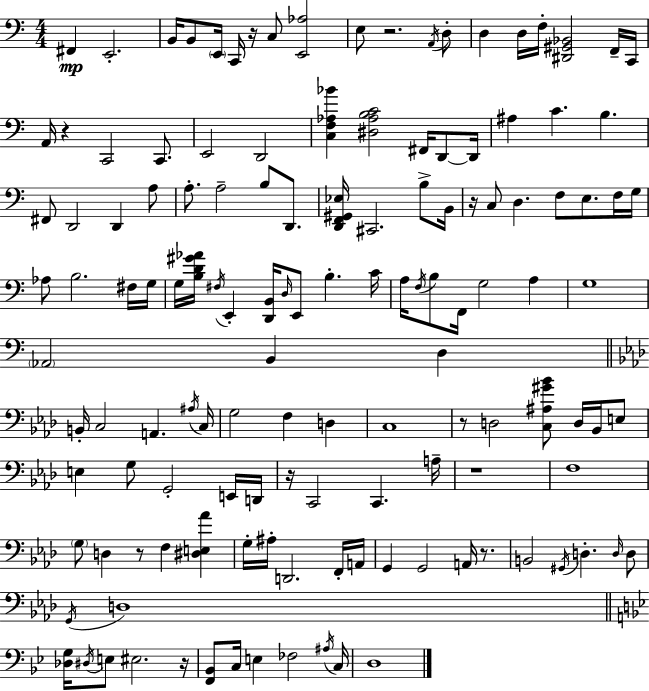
{
  \clef bass
  \numericTimeSignature
  \time 4/4
  \key a \minor
  fis,4\mp e,2.-. | b,16 b,8 \parenthesize e,16 c,16 r16 c8 <e, aes>2 | e8 r2. \acciaccatura { a,16 } d8-. | d4 d16 f16-. <dis, gis, bes,>2 f,16-- c,16 | \break a,16 r4 c,2 c,8. | e,2 d,2 | <c f aes bes'>4 <dis aes b c'>2 fis,16 d,8~ d,16 | ais4 c'4. b4. | \break fis,8 d,2 d,4 a8 | a8.-. a2-- b8 d,8. | <d, f, gis, ees>16 cis,2. b8-> b,16 | r16 c8 d4. f8 e8. f16 g16 | \break aes8 b2. fis16 g16 | g16 <b d' gis' aes'>16 \acciaccatura { fis16 } e,4-. <d, b,>16 \grace { d16 } e,8 b4.-. c'16 | a16 \acciaccatura { f16 } b8 f,16 g2 a4 | g1 | \break \parenthesize aes,2 b,4 d4 | \bar "||" \break \key aes \major b,16-. c2 a,4. \acciaccatura { ais16 } c16 | g2 f4 d4 | c1 | r8 d2 <c ais gis' bes'>8 d16 bes,16 e8 | \break e4 g8 g,2-. e,16 d,16 | r16 c,2 c,4. a16-- | r1 | f1 | \break \parenthesize g8 d4 r8 f4 <dis e aes'>4 | g16-. ais16-. d,2. f,16-. a,16 | g,4 g,2 a,16 r8. | b,2 \acciaccatura { gis,16 } d4.-. \grace { d16 } d8 | \break \acciaccatura { g,16 } d1 | \bar "||" \break \key bes \major <des g>16 \acciaccatura { dis16 } e8 eis2. r16 | <f, bes,>8 c16 e4 fes2 \acciaccatura { ais16 } c16 | d1 | \bar "|."
}